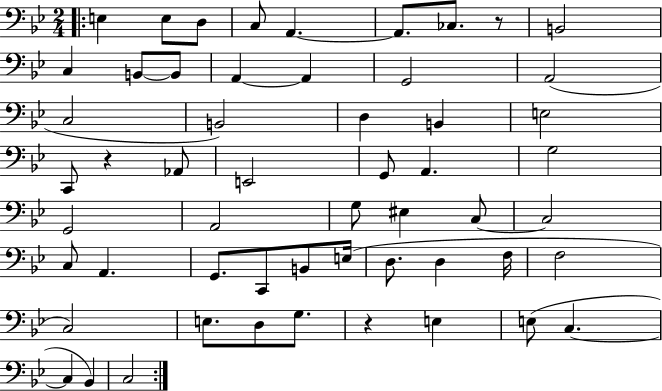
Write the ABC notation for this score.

X:1
T:
M:2/4
L:1/8
K:Bb clef=bass
|: =E,2 =E, D, | C, A,,3- | A,,3/2 _C,3/2 z | =B,,4 |
C,2 =B,,- =B,, | A,,2- A,,2 | G,,4 | (A,,4 |
C,4 | =B,,4) | D,2 =B,,2 | =E,4 |
C,, z2 _A,, | =E,,4 | G,, A,,3 | G,4 |
G,,4 | A,,4 | G, ^E,2 C,- | C,4 |
C, A,,3 | G,,3/2 C,, =B,, (=E,/2 | D,3/2 D,2 F,/2 | F,4 |
C,4) | =E,3/2 D, G,3/2 | z2 =E,2 | (=E, C,3- |
C,2 B,,2) | C,4 :|